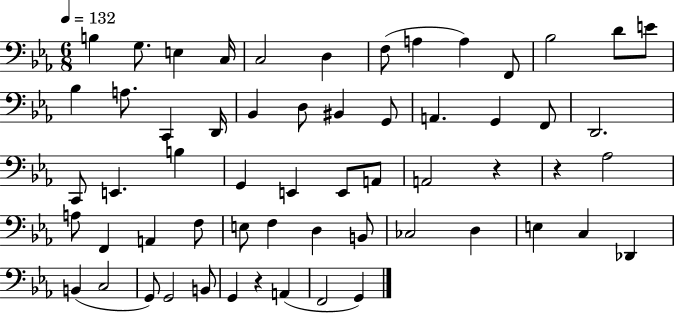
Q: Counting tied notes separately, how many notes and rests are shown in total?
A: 59